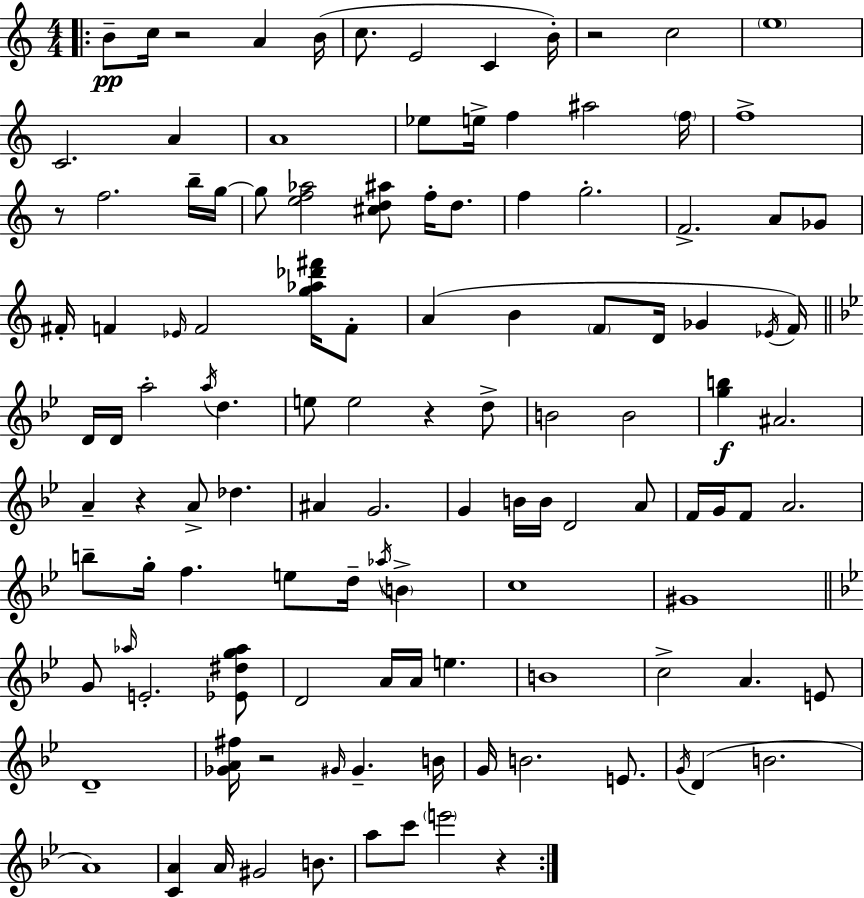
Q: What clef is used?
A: treble